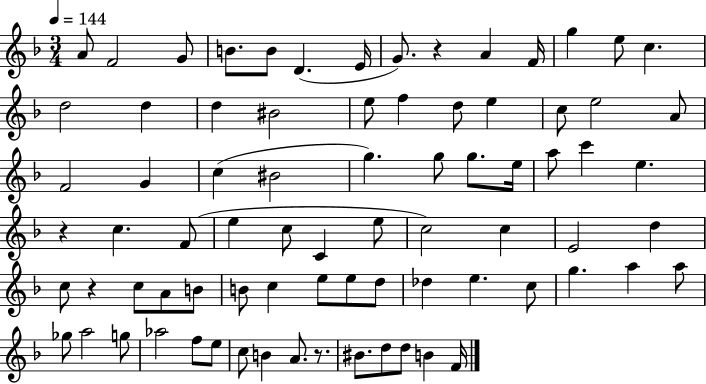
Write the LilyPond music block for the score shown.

{
  \clef treble
  \numericTimeSignature
  \time 3/4
  \key f \major
  \tempo 4 = 144
  a'8 f'2 g'8 | b'8. b'8 d'4.( e'16 | g'8.) r4 a'4 f'16 | g''4 e''8 c''4. | \break d''2 d''4 | d''4 bis'2 | e''8 f''4 d''8 e''4 | c''8 e''2 a'8 | \break f'2 g'4 | c''4( bis'2 | g''4.) g''8 g''8. e''16 | a''8 c'''4 e''4. | \break r4 c''4. f'8( | e''4 c''8 c'4 e''8 | c''2) c''4 | e'2 d''4 | \break c''8 r4 c''8 a'8 b'8 | b'8 c''4 e''8 e''8 d''8 | des''4 e''4. c''8 | g''4. a''4 a''8 | \break ges''8 a''2 g''8 | aes''2 f''8 e''8 | c''8 b'4 a'8. r8. | bis'8. d''8 d''8 b'4 f'16 | \break \bar "|."
}